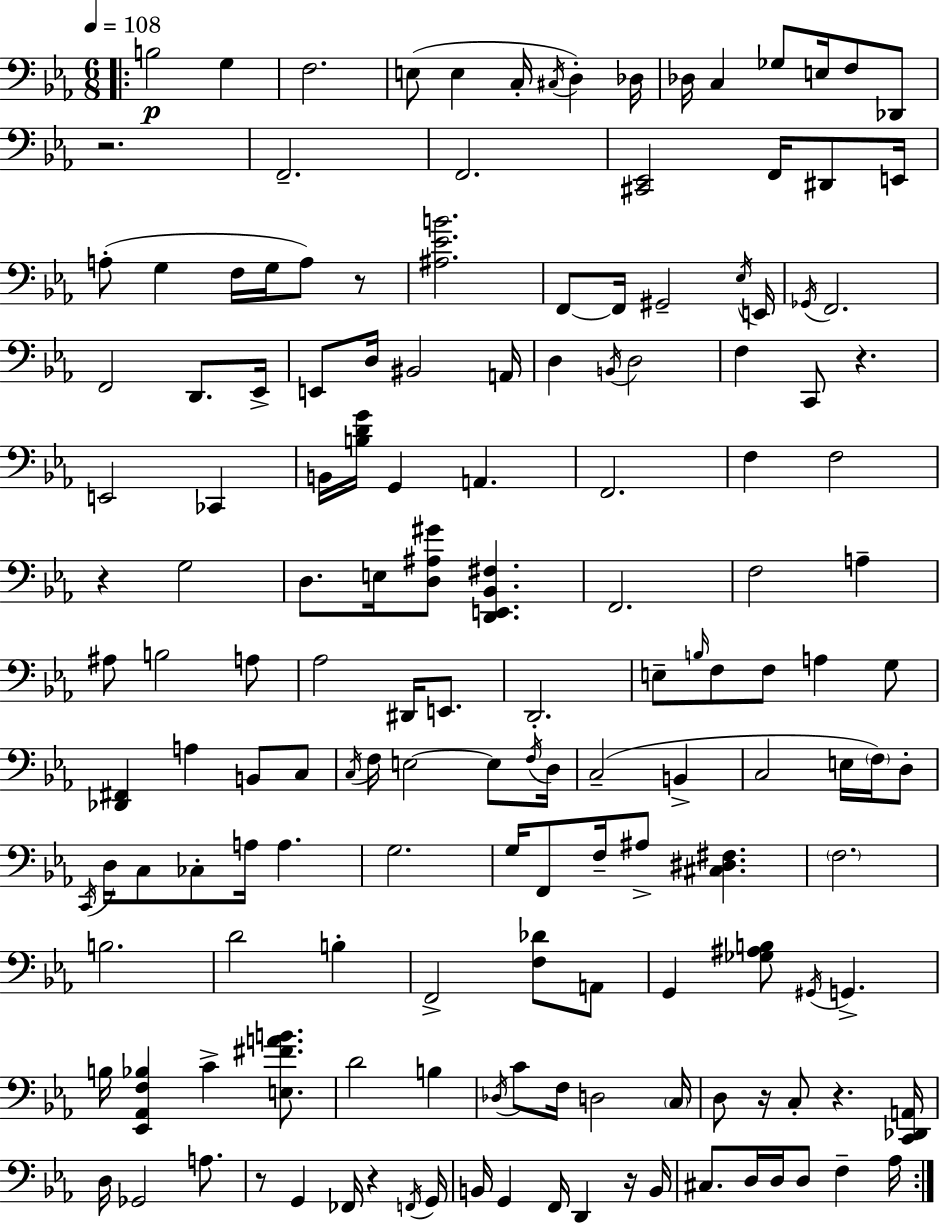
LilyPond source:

{
  \clef bass
  \numericTimeSignature
  \time 6/8
  \key ees \major
  \tempo 4 = 108
  \repeat volta 2 { \bar ".|:" b2\p g4 | f2. | e8( e4 c16-. \acciaccatura { cis16 } d4-.) des16 | des16 c4 ges8 e16 f8 des,8 | \break r2. | f,2.-- | f,2. | <cis, ees,>2 f,16 dis,8 e,16 | \break a8-.( g4 f16 g16 a8) r8 | <ais ees' b'>2. | f,8~ f,16 gis,2-- \acciaccatura { ees16 } e,16 | \acciaccatura { ges,16 } f,2. | \break f,2 d,8. ees,16-> | e,8 d16 bis,2 a,16 | d4 \acciaccatura { b,16 } d2 | f4 c,8 r4. | \break e,2 ces,4 | b,16 <b d' g'>16 g,4 a,4. | f,2. | f4 f2 | \break r4 g2 | d8. e16 <d ais gis'>8 <d, e, bes, fis>4. | f,2. | f2 a4-- | \break ais8 b2 a8 | aes2 dis,16 e,8. | d,2.-. | e8-- \grace { b16 } f8 f8 a4 g8 | \break <des, fis,>4 a4 b,8 c8 | \acciaccatura { c16 } f16 e2~ e8 \acciaccatura { f16 } d16 | c2--( b,4-> | c2 e16 \parenthesize f16) d8-. | \break \acciaccatura { c,16 } d16 c8 ces8-. a16 a4. | g2. | g16 f,8 f16-- ais8-> <cis dis fis>4. | \parenthesize f2. | \break b2. | d'2 b4-. | f,2-> <f des'>8 a,8 | g,4 <ges ais b>8 \acciaccatura { gis,16 } g,4.-> | \break b16 <ees, aes, f bes>4 c'4-> <e fis' a' b'>8. | d'2 b4 | \acciaccatura { des16 } c'8 f16 d2 \parenthesize c16 | d8 r16 c8-. r4. <c, des, a,>16 | \break d16 ges,2 a8. | r8 g,4 fes,16 r4 \acciaccatura { f,16 } g,16 | b,16 g,4 f,16 d,4 r16 b,16 | cis8. d16 d16 d8 f4-- aes16 | \break }
}